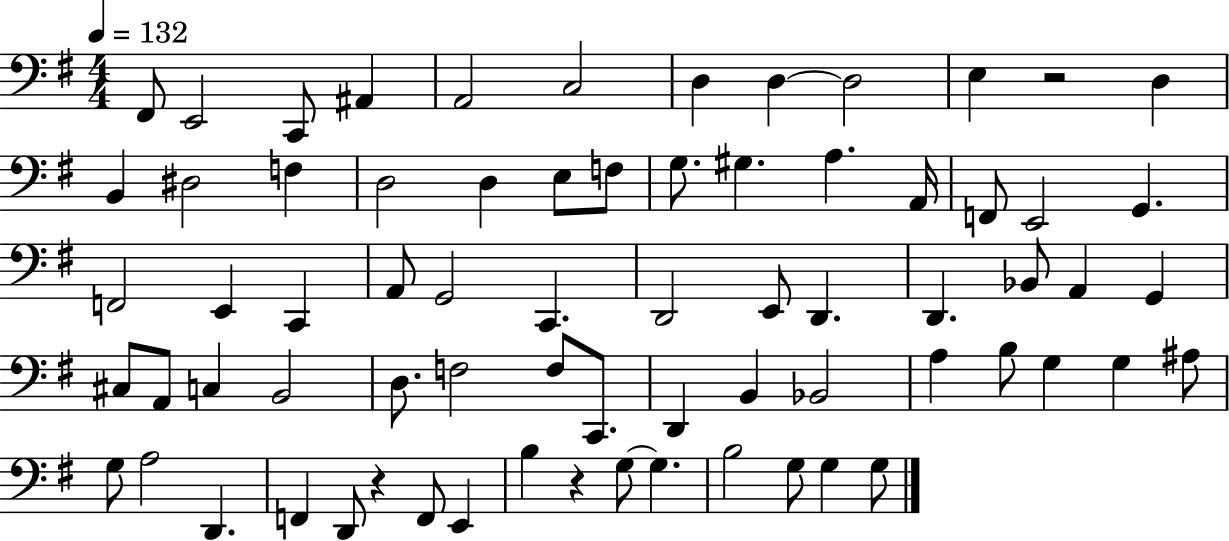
F#2/e E2/h C2/e A#2/q A2/h C3/h D3/q D3/q D3/h E3/q R/h D3/q B2/q D#3/h F3/q D3/h D3/q E3/e F3/e G3/e. G#3/q. A3/q. A2/s F2/e E2/h G2/q. F2/h E2/q C2/q A2/e G2/h C2/q. D2/h E2/e D2/q. D2/q. Bb2/e A2/q G2/q C#3/e A2/e C3/q B2/h D3/e. F3/h F3/e C2/e. D2/q B2/q Bb2/h A3/q B3/e G3/q G3/q A#3/e G3/e A3/h D2/q. F2/q D2/e R/q F2/e E2/q B3/q R/q G3/e G3/q. B3/h G3/e G3/q G3/e